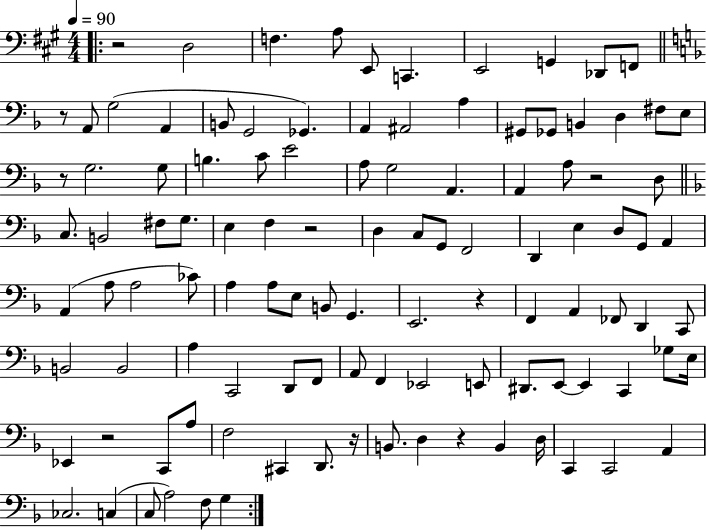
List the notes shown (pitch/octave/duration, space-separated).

R/h D3/h F3/q. A3/e E2/e C2/q. E2/h G2/q Db2/e F2/e R/e A2/e G3/h A2/q B2/e G2/h Gb2/q. A2/q A#2/h A3/q G#2/e Gb2/e B2/q D3/q F#3/e E3/e R/e G3/h. G3/e B3/q. C4/e E4/h A3/e G3/h A2/q. A2/q A3/e R/h D3/e C3/e. B2/h F#3/e G3/e. E3/q F3/q R/h D3/q C3/e G2/e F2/h D2/q E3/q D3/e G2/e A2/q A2/q A3/e A3/h Cb4/e A3/q A3/e E3/e B2/e G2/q. E2/h. R/q F2/q A2/q Fb2/e D2/q C2/e B2/h B2/h A3/q C2/h D2/e F2/e A2/e F2/q Eb2/h E2/e D#2/e. E2/e E2/q C2/q Gb3/e E3/s Eb2/q R/h C2/e A3/e F3/h C#2/q D2/e. R/s B2/e. D3/q R/q B2/q D3/s C2/q C2/h A2/q Cb3/h. C3/q C3/e A3/h F3/e G3/q